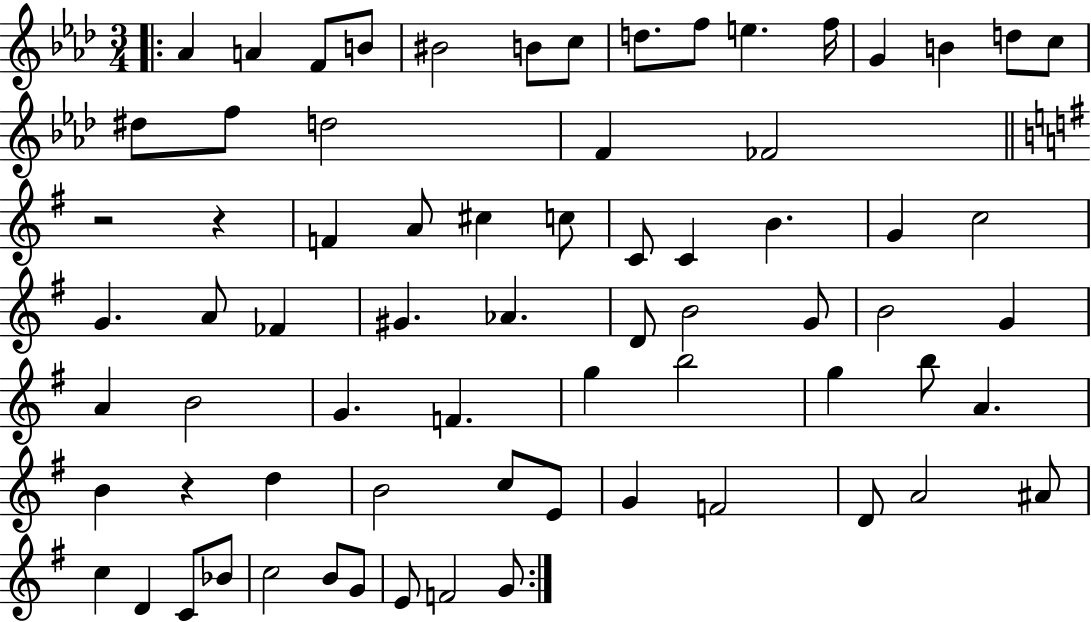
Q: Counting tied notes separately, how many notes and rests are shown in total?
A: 71